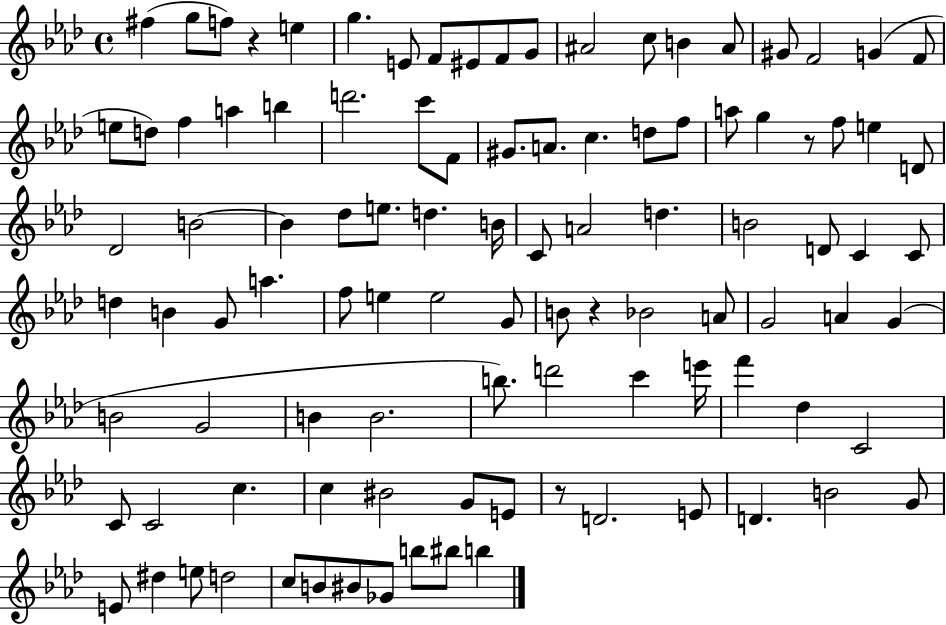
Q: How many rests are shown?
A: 4